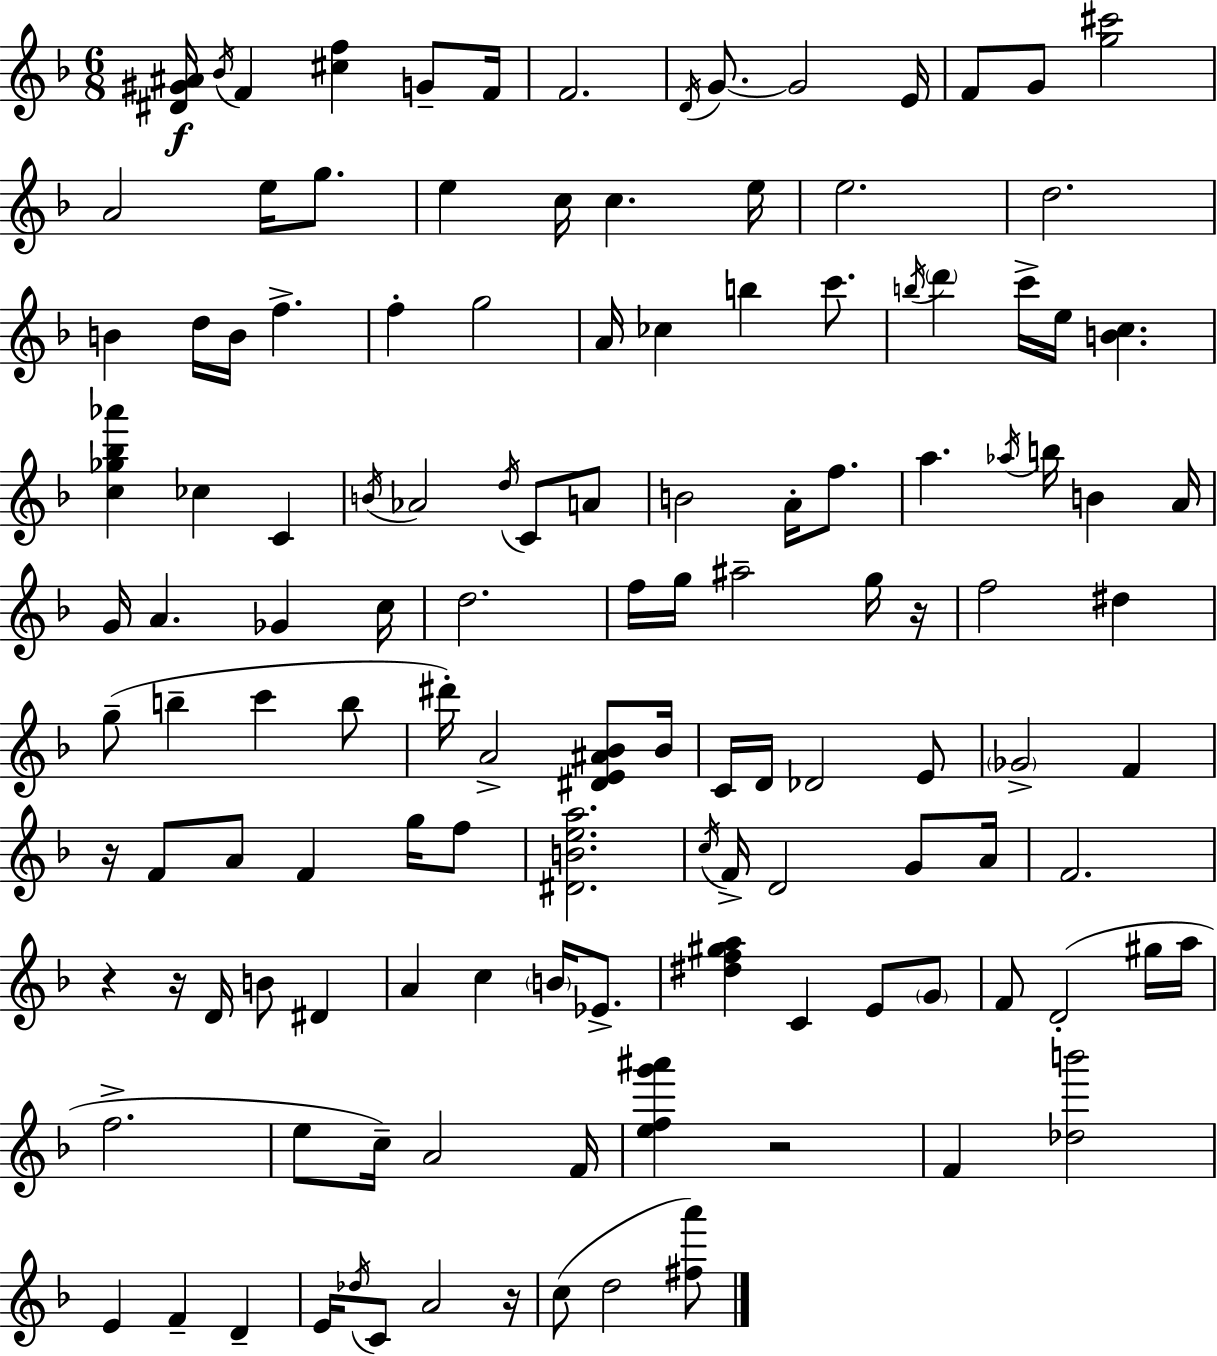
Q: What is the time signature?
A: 6/8